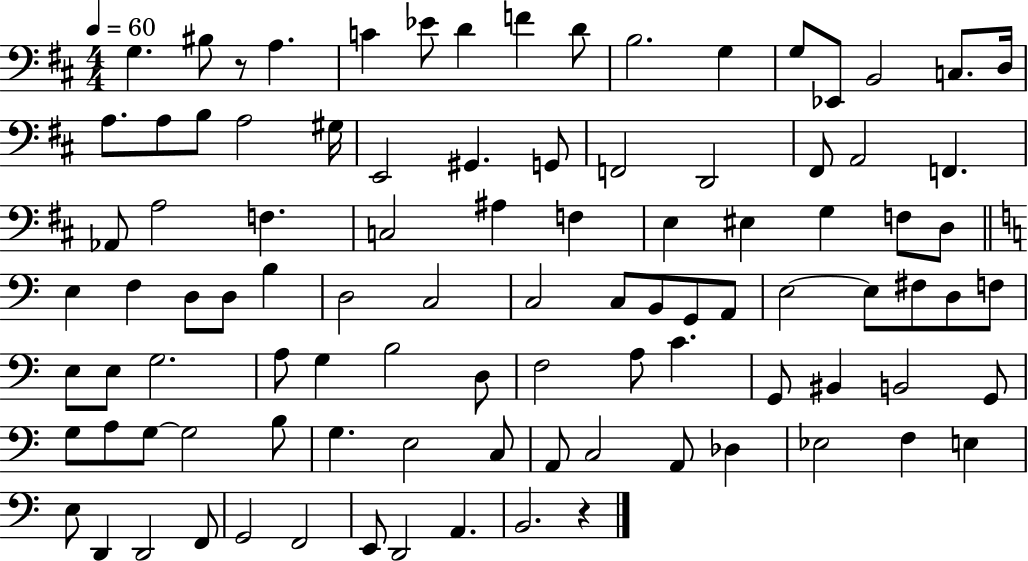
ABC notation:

X:1
T:
M:4/4
L:1/8
Q:1/4=60
K:D clef=bass
G,3 ^B, z A,3 | =C2 _E D2 =F2 D | B,6 G,2 | G, _E,, B,,4 =C,3/2 D,/2 |
A,3/2 A, B, A,4 ^G,/2 | E,,4 ^G,,3 =G,, | =F,,4 D,,4 | F,, A,,4 =F,,3 |
_A,, =A,4 =F,3 | =C,4 ^A,2 =F,2 | E,2 ^E,2 G,2 =F, D, ||
K:C clef=bass
E,2 F,2 D, D, B,2 | D,4 C,4 | C,4 C, B,, G,, A,, | E,4- E, ^F, D, =F, |
E, E, G,6 | A, G,2 B,4 D, | F,4 A, C3 | G,, ^B,,2 =B,,4 G,, |
G, A, G,- G,4 B, | G,3 E,4 C, | A,, C,4 A,, _D,2 | _E,4 F,2 =E,2 |
E, D,,2 D,,4 F,, | G,,4 F,,4 | E,, D,,4 A,,3 | B,,6 z2 |]